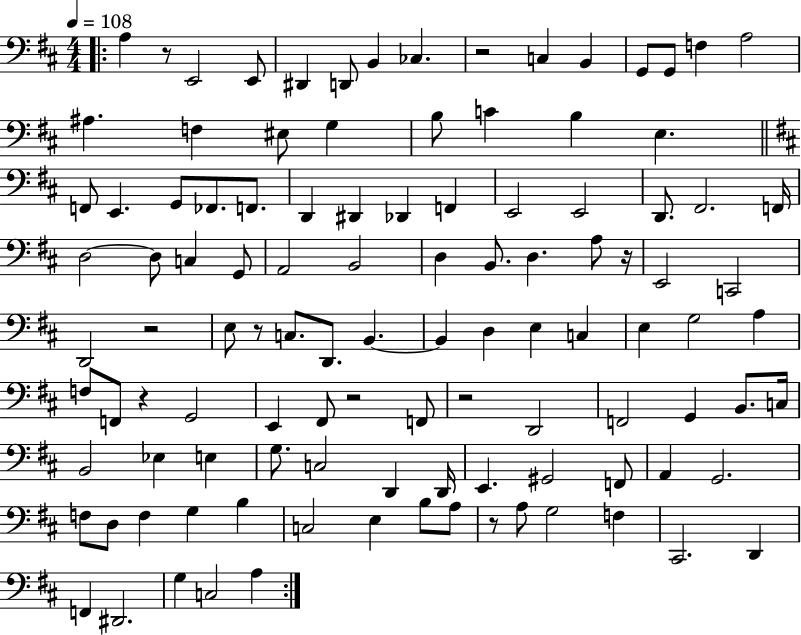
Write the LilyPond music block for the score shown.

{
  \clef bass
  \numericTimeSignature
  \time 4/4
  \key d \major
  \tempo 4 = 108
  \repeat volta 2 { \bar ".|:" a4 r8 e,2 e,8 | dis,4 d,8 b,4 ces4. | r2 c4 b,4 | g,8 g,8 f4 a2 | \break ais4. f4 eis8 g4 | b8 c'4 b4 e4. | \bar "||" \break \key d \major f,8 e,4. g,8 fes,8. f,8. | d,4 dis,4 des,4 f,4 | e,2 e,2 | d,8. fis,2. f,16 | \break d2~ d8 c4 g,8 | a,2 b,2 | d4 b,8. d4. a8 r16 | e,2 c,2 | \break d,2 r2 | e8 r8 c8. d,8. b,4.~ | b,4 d4 e4 c4 | e4 g2 a4 | \break f8 f,8 r4 g,2 | e,4 fis,8 r2 f,8 | r2 d,2 | f,2 g,4 b,8. c16 | \break b,2 ees4 e4 | g8. c2 d,4 d,16 | e,4. gis,2 f,8 | a,4 g,2. | \break f8 d8 f4 g4 b4 | c2 e4 b8 a8 | r8 a8 g2 f4 | cis,2. d,4 | \break f,4 dis,2. | g4 c2 a4 | }
}